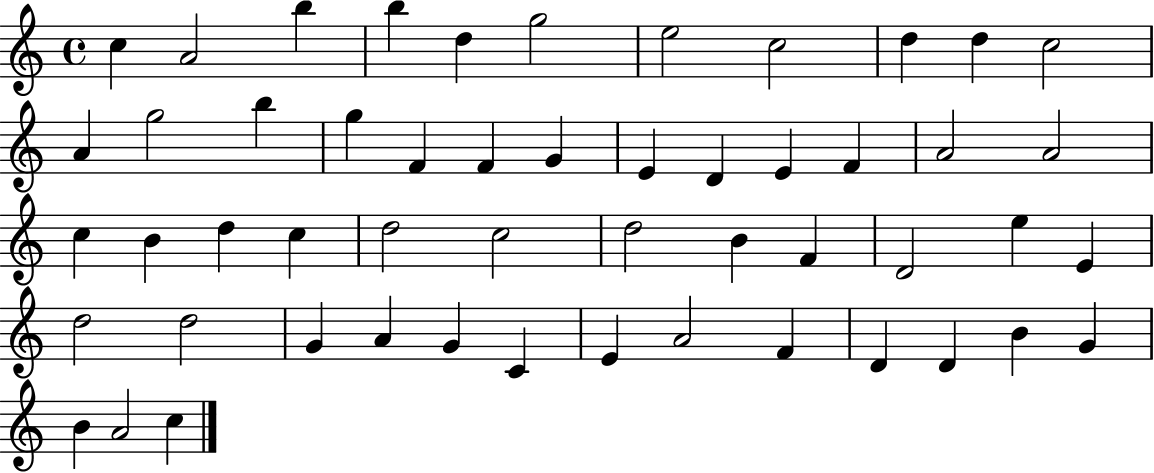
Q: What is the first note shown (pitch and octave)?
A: C5